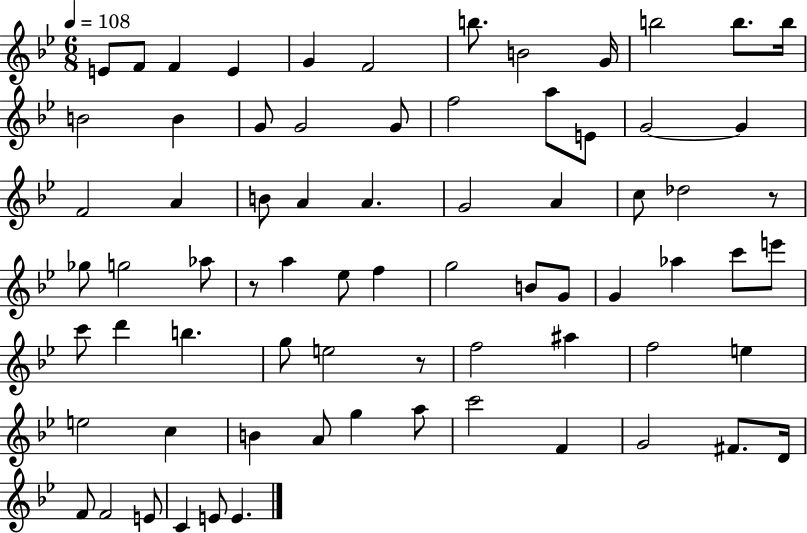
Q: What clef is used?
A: treble